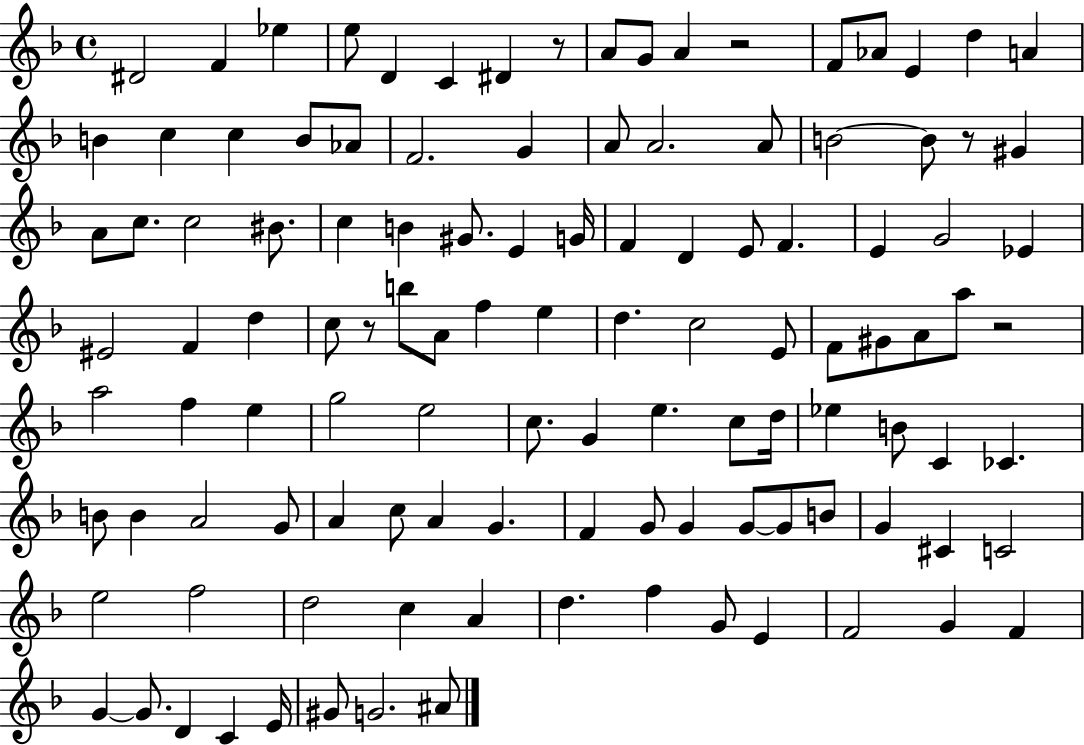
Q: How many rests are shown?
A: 5